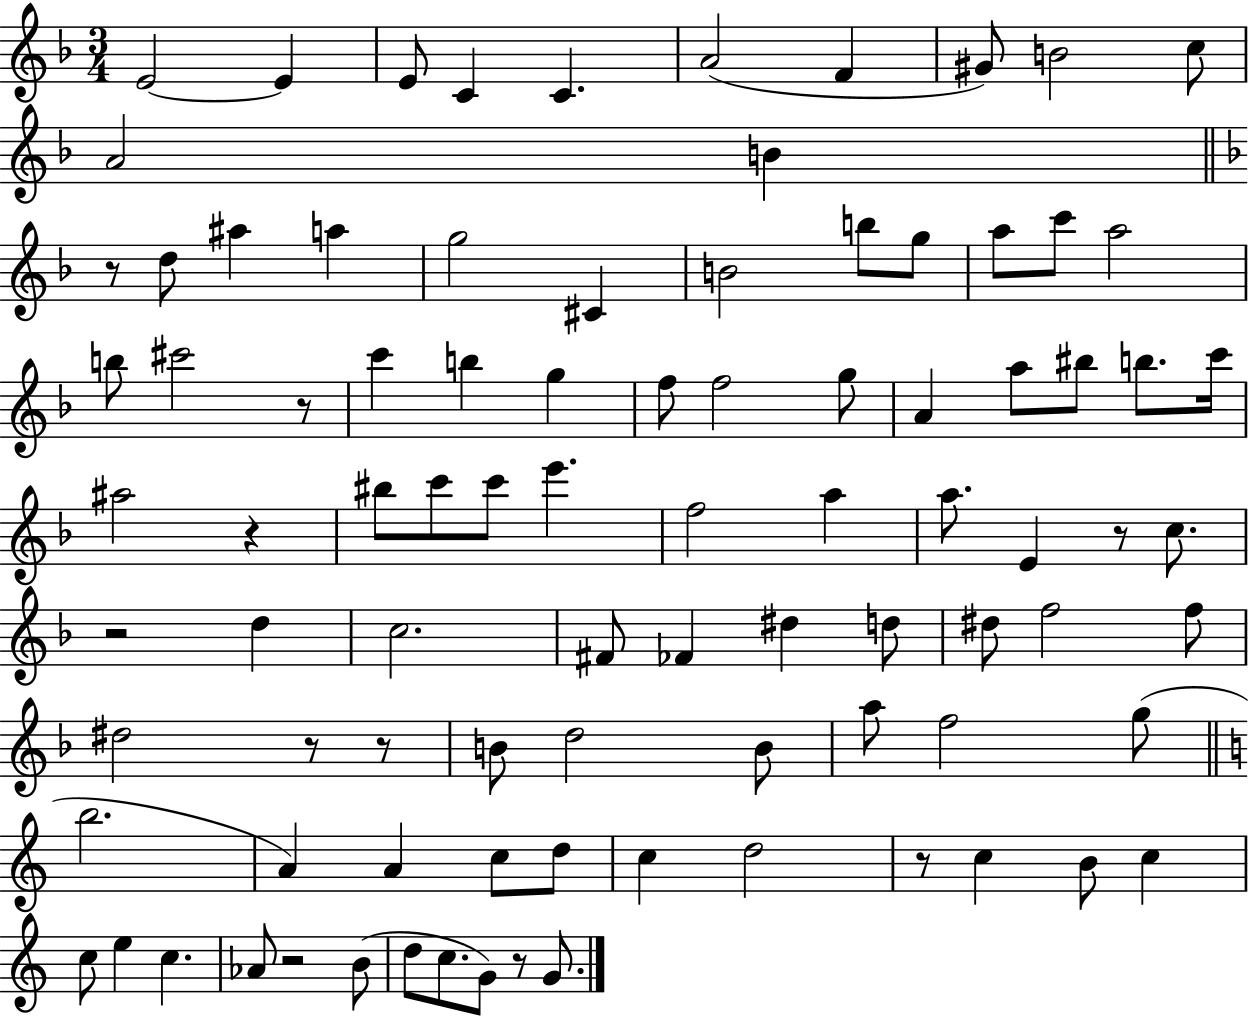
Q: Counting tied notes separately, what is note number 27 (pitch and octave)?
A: B5